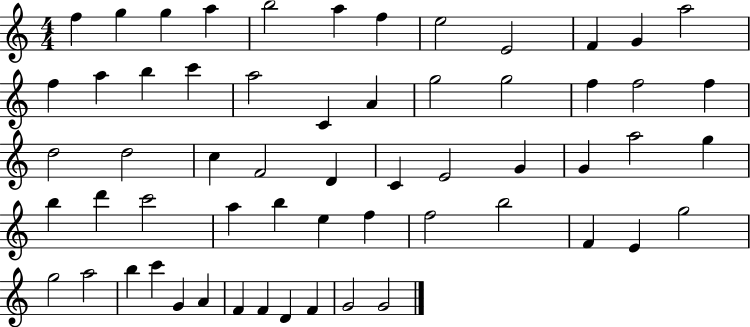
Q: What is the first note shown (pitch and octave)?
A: F5